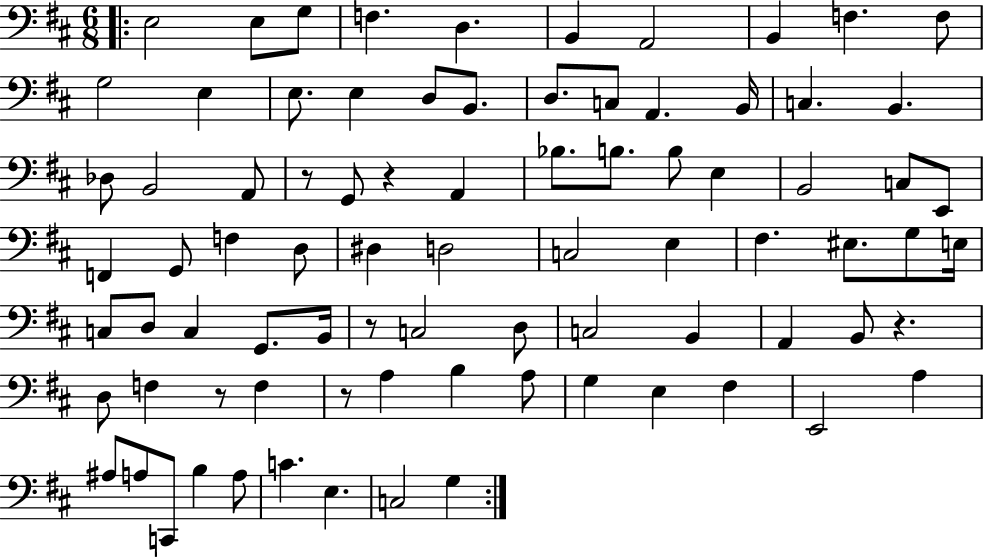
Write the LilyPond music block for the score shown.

{
  \clef bass
  \numericTimeSignature
  \time 6/8
  \key d \major
  \repeat volta 2 { \bar ".|:" e2 e8 g8 | f4. d4. | b,4 a,2 | b,4 f4. f8 | \break g2 e4 | e8. e4 d8 b,8. | d8. c8 a,4. b,16 | c4. b,4. | \break des8 b,2 a,8 | r8 g,8 r4 a,4 | bes8. b8. b8 e4 | b,2 c8 e,8 | \break f,4 g,8 f4 d8 | dis4 d2 | c2 e4 | fis4. eis8. g8 e16 | \break c8 d8 c4 g,8. b,16 | r8 c2 d8 | c2 b,4 | a,4 b,8 r4. | \break d8 f4 r8 f4 | r8 a4 b4 a8 | g4 e4 fis4 | e,2 a4 | \break ais8 a8 c,8 b4 a8 | c'4. e4. | c2 g4 | }
}